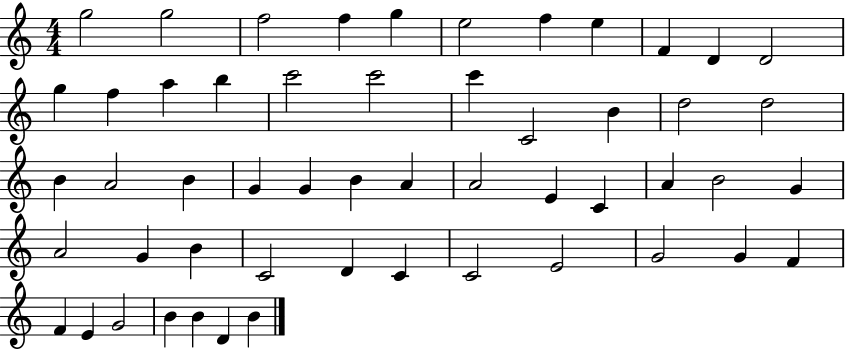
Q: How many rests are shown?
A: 0